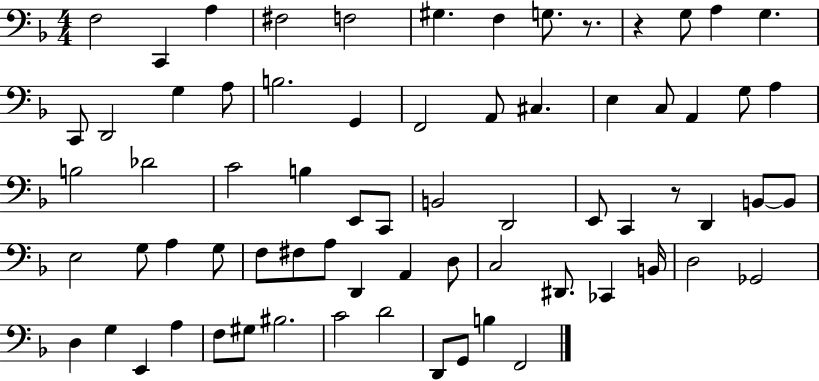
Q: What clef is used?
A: bass